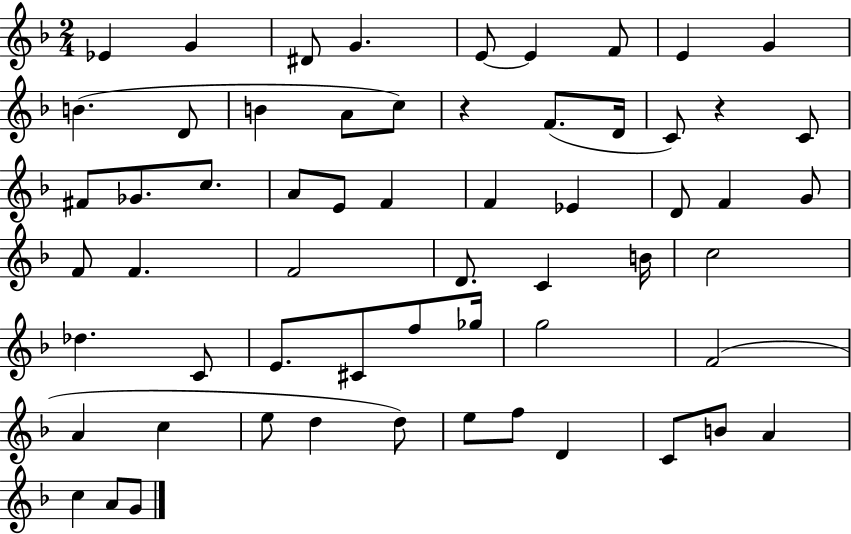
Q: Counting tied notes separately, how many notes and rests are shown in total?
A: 60